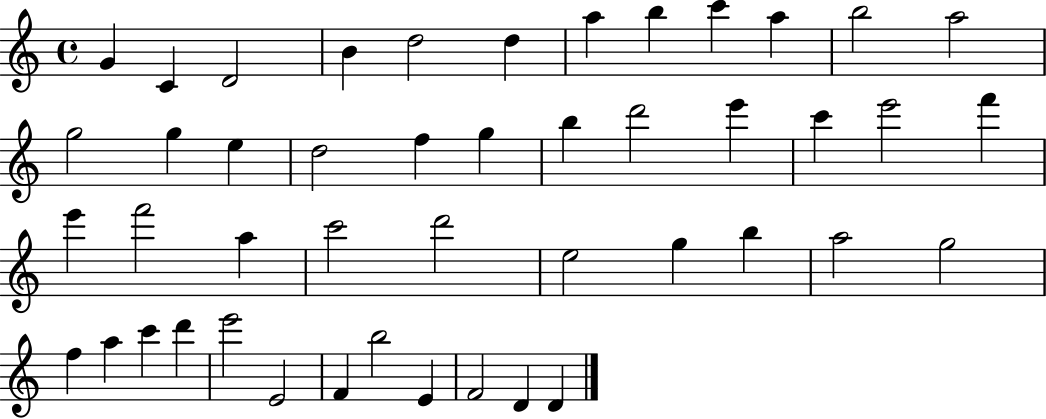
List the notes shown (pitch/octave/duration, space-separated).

G4/q C4/q D4/h B4/q D5/h D5/q A5/q B5/q C6/q A5/q B5/h A5/h G5/h G5/q E5/q D5/h F5/q G5/q B5/q D6/h E6/q C6/q E6/h F6/q E6/q F6/h A5/q C6/h D6/h E5/h G5/q B5/q A5/h G5/h F5/q A5/q C6/q D6/q E6/h E4/h F4/q B5/h E4/q F4/h D4/q D4/q